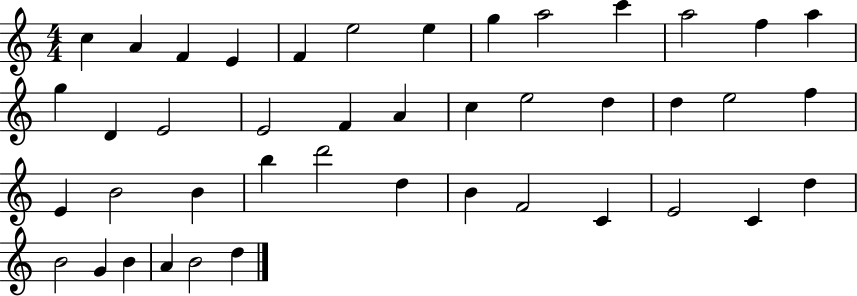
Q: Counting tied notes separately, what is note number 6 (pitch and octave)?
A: E5